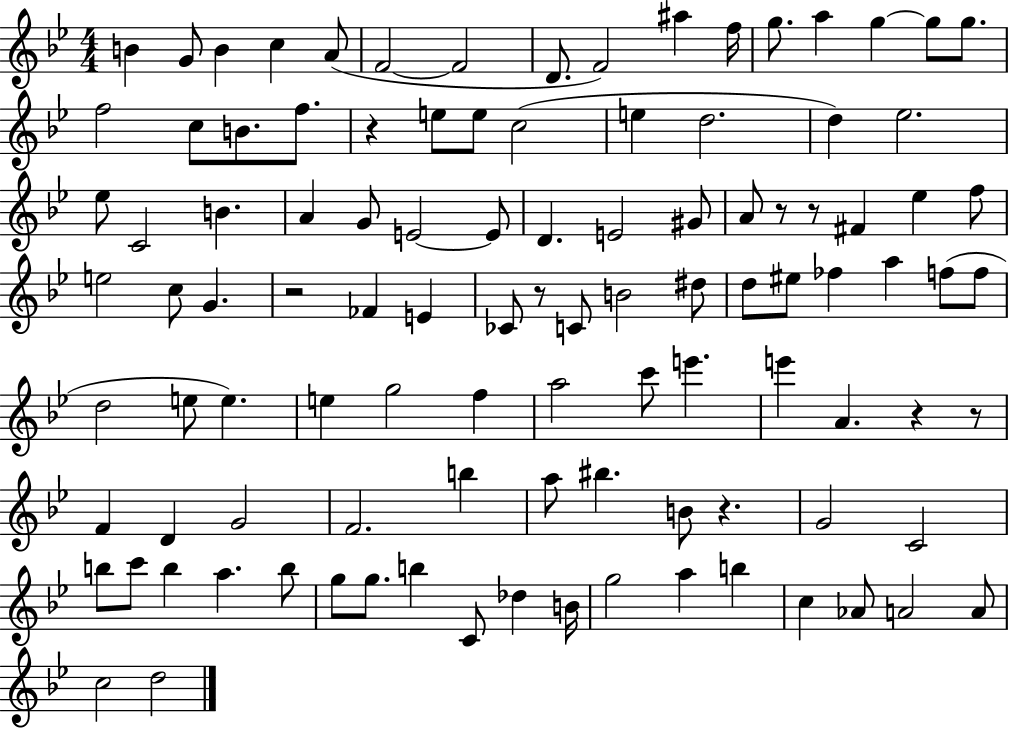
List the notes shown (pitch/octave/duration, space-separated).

B4/q G4/e B4/q C5/q A4/e F4/h F4/h D4/e. F4/h A#5/q F5/s G5/e. A5/q G5/q G5/e G5/e. F5/h C5/e B4/e. F5/e. R/q E5/e E5/e C5/h E5/q D5/h. D5/q Eb5/h. Eb5/e C4/h B4/q. A4/q G4/e E4/h E4/e D4/q. E4/h G#4/e A4/e R/e R/e F#4/q Eb5/q F5/e E5/h C5/e G4/q. R/h Fb4/q E4/q Cb4/e R/e C4/e B4/h D#5/e D5/e E#5/e Fb5/q A5/q F5/e F5/e D5/h E5/e E5/q. E5/q G5/h F5/q A5/h C6/e E6/q. E6/q A4/q. R/q R/e F4/q D4/q G4/h F4/h. B5/q A5/e B#5/q. B4/e R/q. G4/h C4/h B5/e C6/e B5/q A5/q. B5/e G5/e G5/e. B5/q C4/e Db5/q B4/s G5/h A5/q B5/q C5/q Ab4/e A4/h A4/e C5/h D5/h